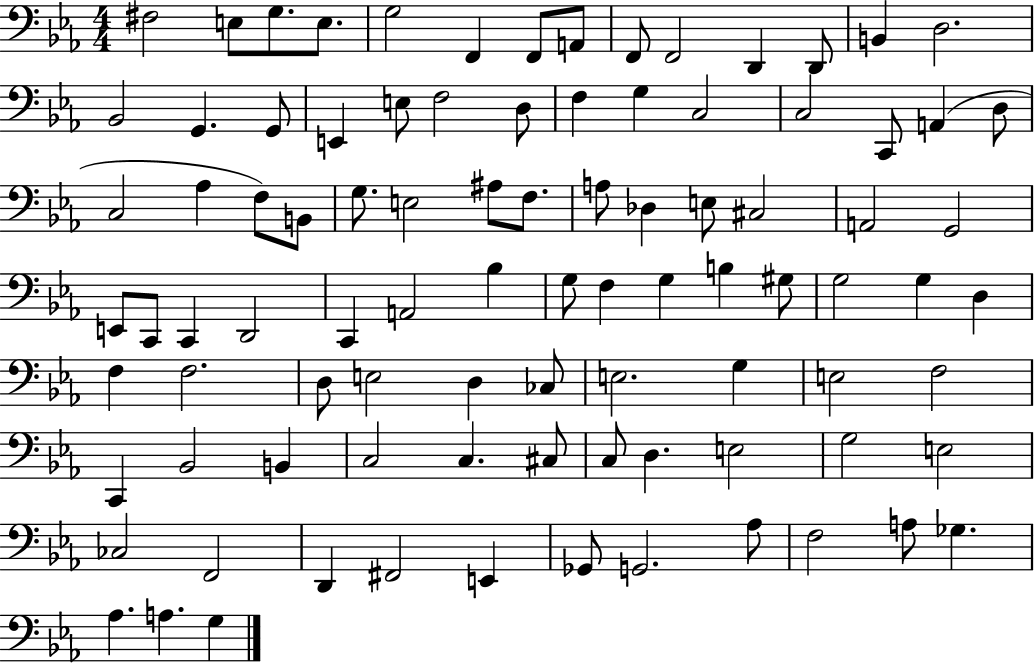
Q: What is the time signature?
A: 4/4